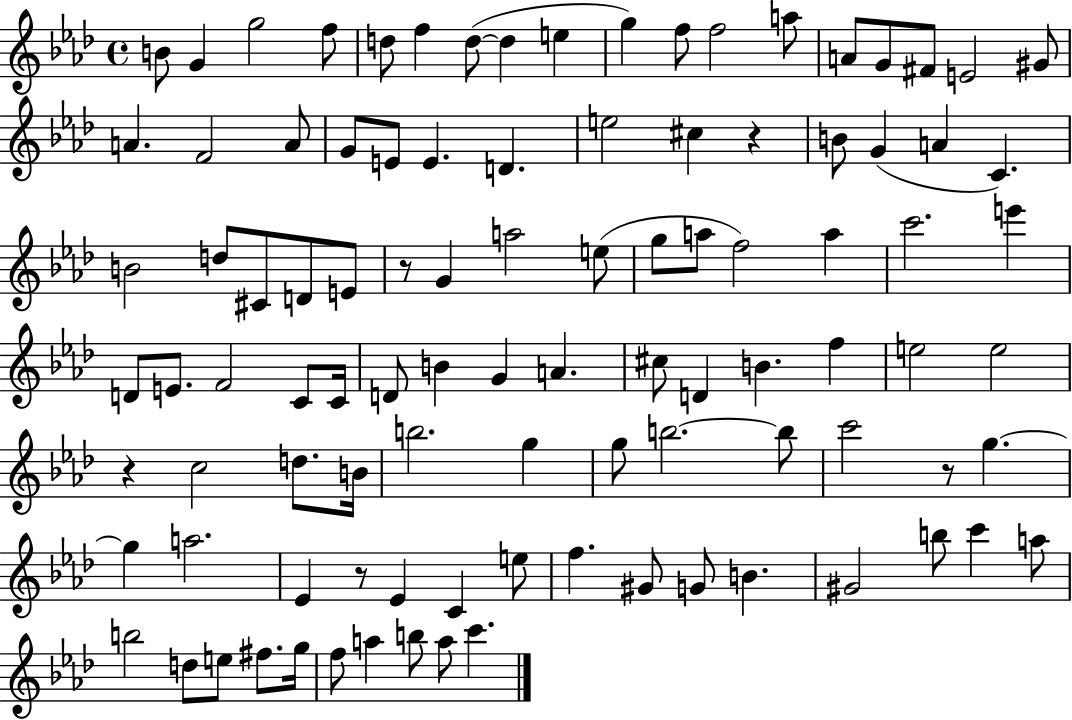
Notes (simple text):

B4/e G4/q G5/h F5/e D5/e F5/q D5/e D5/q E5/q G5/q F5/e F5/h A5/e A4/e G4/e F#4/e E4/h G#4/e A4/q. F4/h A4/e G4/e E4/e E4/q. D4/q. E5/h C#5/q R/q B4/e G4/q A4/q C4/q. B4/h D5/e C#4/e D4/e E4/e R/e G4/q A5/h E5/e G5/e A5/e F5/h A5/q C6/h. E6/q D4/e E4/e. F4/h C4/e C4/s D4/e B4/q G4/q A4/q. C#5/e D4/q B4/q. F5/q E5/h E5/h R/q C5/h D5/e. B4/s B5/h. G5/q G5/e B5/h. B5/e C6/h R/e G5/q. G5/q A5/h. Eb4/q R/e Eb4/q C4/q E5/e F5/q. G#4/e G4/e B4/q. G#4/h B5/e C6/q A5/e B5/h D5/e E5/e F#5/e. G5/s F5/e A5/q B5/e A5/e C6/q.